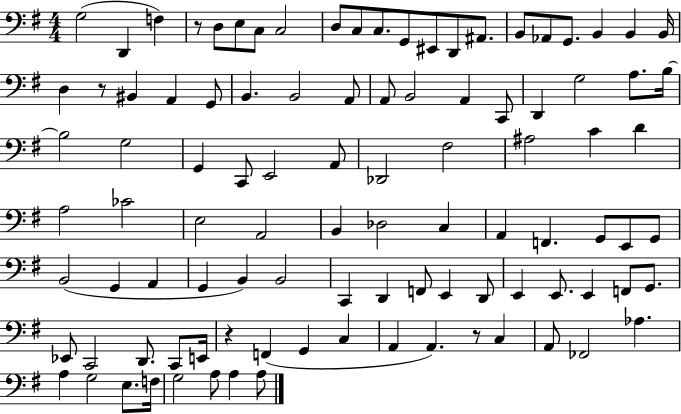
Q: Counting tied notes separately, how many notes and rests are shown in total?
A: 100